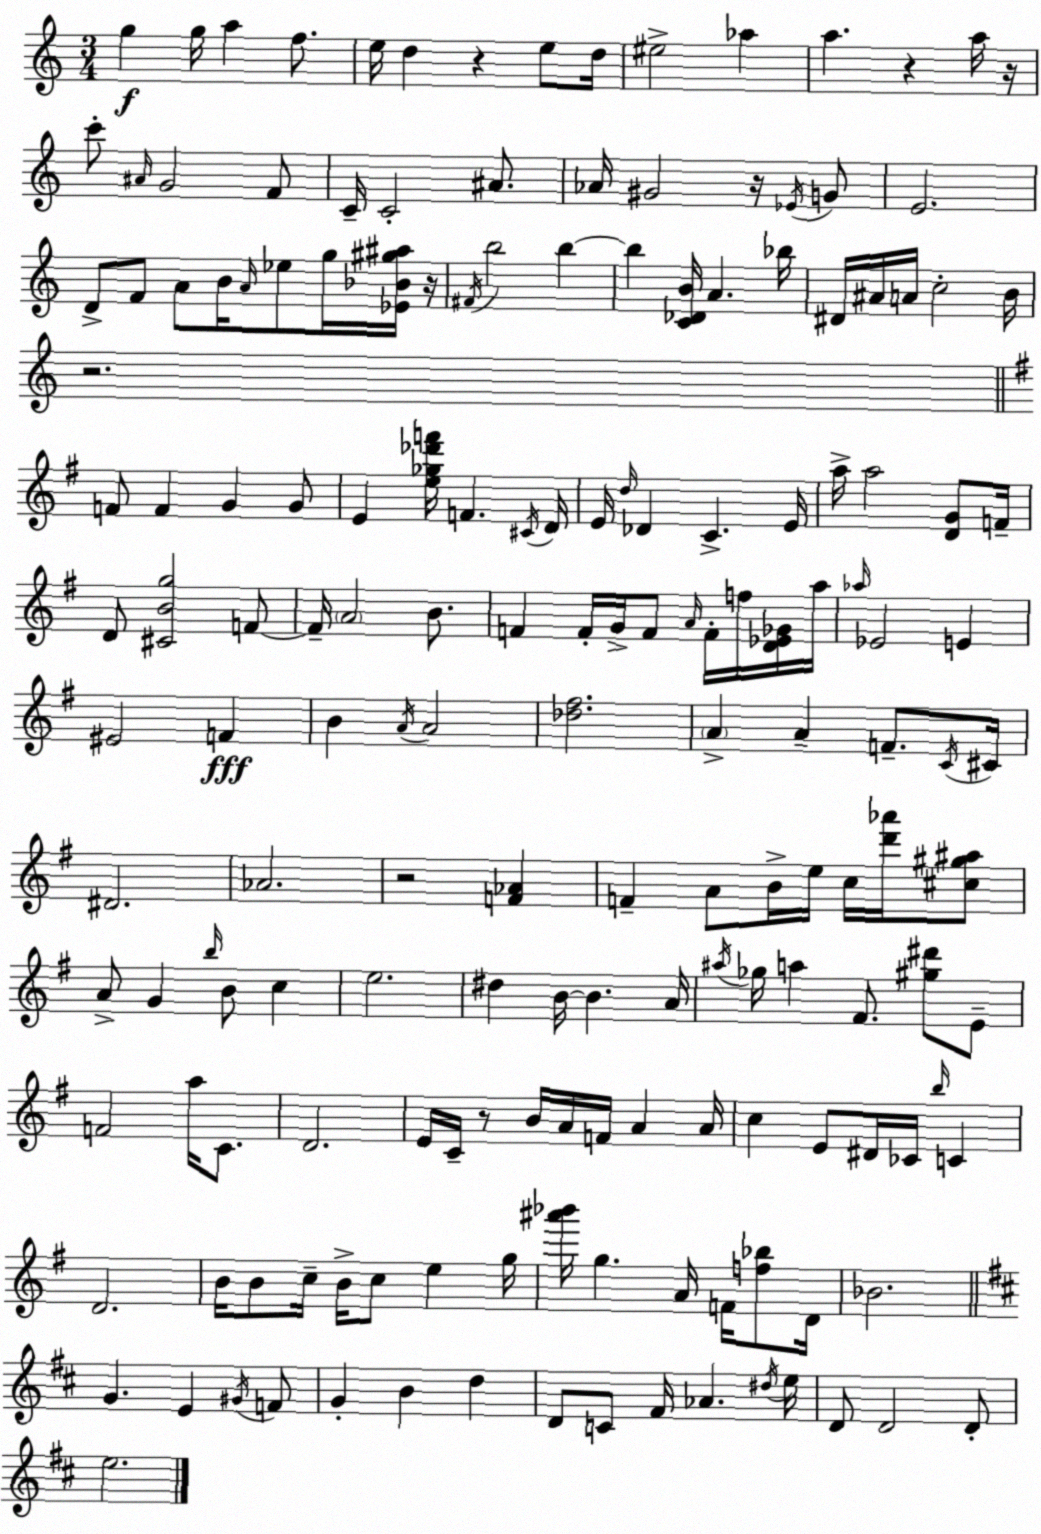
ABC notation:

X:1
T:
M:3/4
L:1/8
K:C
!f!g2 g/2 a2 f3/2 | e/2 d2 z2 e d/2 | !accent!^e4 _a2 | a3 z2 a/2 z/2 |
.c' {^A/2} G4 F | !tenuto!C/2 .C4 ^A3/2 | _A/2 ^G4 z/2 {/_E/2} =G | E6 |
!accent!D F A B/2 {A/2} _e g/2 [_E_B^g^a]/2 z/2 | {/^F/2} b4 b2- | b2 [C_DB]/2 A3 _b/2 | ^D/2 ^A/2 =A/2 .c4 B/2 |
z6 ||
K:G
=F =F2 G2 G | E2 [e_g_d'=f']/2 =F3 {/^C/2} =D/2 | E/2 {d/2} _D2 !accent!C3 E/2 | !accent!a/2 a4 [DG] !tenuto!=F/2 |
D [^CBg]4 =F- | !tenuto!=F/2 A4 B3/2 | =F2 .=F/2 !accent!G/2 =F {A/2} .=F/2 =f/2 [D_E_G]/2 a/2 | {_a/2} _E4 =E2 |
^E4 !fff!=F2 | B2 {/A/2} A4 | [_df]6 | !accent!A2 !tenuto!A2 !tenuto!=F3/2 {/C/2} ^C/2 |
^D6 | _A6 | z4 [=F_A]2 | !tenuto!=F2 A !accent!B/2 e/2 c/2 [d'_a']/2 [^c^g^a] |
!accent!A G2 {b/2} B c2 | e6 | ^d2 B/2- B3 A/2 | {/^a/2} _g/2 =a2 F3/2 [^g^d'] !tenuto!E |
=F4 a/2 C3/2 | D6 | E/2 !tenuto!C/2 z B/2 A/2 =F/2 A2 A/2 | c2 E ^D/2 _C/2 {b/2} =C2 |
D6 | B/2 B !tenuto!c/2 !accent!B/2 c e2 g/2 | [^a'_b']/2 g3 =A/2 =F/2 [=f_b] D/2 | _B6 ||
K:Bm
G3 E2 {/^G/2} =F | .G2 B2 d2 | D =C F/2 _A3 {/^d/2} e/2 | D D4 .D |
e6 |]